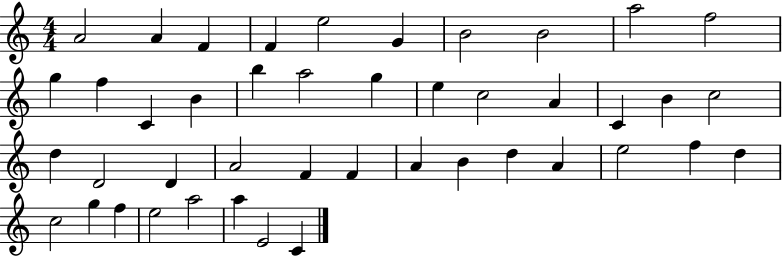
A4/h A4/q F4/q F4/q E5/h G4/q B4/h B4/h A5/h F5/h G5/q F5/q C4/q B4/q B5/q A5/h G5/q E5/q C5/h A4/q C4/q B4/q C5/h D5/q D4/h D4/q A4/h F4/q F4/q A4/q B4/q D5/q A4/q E5/h F5/q D5/q C5/h G5/q F5/q E5/h A5/h A5/q E4/h C4/q